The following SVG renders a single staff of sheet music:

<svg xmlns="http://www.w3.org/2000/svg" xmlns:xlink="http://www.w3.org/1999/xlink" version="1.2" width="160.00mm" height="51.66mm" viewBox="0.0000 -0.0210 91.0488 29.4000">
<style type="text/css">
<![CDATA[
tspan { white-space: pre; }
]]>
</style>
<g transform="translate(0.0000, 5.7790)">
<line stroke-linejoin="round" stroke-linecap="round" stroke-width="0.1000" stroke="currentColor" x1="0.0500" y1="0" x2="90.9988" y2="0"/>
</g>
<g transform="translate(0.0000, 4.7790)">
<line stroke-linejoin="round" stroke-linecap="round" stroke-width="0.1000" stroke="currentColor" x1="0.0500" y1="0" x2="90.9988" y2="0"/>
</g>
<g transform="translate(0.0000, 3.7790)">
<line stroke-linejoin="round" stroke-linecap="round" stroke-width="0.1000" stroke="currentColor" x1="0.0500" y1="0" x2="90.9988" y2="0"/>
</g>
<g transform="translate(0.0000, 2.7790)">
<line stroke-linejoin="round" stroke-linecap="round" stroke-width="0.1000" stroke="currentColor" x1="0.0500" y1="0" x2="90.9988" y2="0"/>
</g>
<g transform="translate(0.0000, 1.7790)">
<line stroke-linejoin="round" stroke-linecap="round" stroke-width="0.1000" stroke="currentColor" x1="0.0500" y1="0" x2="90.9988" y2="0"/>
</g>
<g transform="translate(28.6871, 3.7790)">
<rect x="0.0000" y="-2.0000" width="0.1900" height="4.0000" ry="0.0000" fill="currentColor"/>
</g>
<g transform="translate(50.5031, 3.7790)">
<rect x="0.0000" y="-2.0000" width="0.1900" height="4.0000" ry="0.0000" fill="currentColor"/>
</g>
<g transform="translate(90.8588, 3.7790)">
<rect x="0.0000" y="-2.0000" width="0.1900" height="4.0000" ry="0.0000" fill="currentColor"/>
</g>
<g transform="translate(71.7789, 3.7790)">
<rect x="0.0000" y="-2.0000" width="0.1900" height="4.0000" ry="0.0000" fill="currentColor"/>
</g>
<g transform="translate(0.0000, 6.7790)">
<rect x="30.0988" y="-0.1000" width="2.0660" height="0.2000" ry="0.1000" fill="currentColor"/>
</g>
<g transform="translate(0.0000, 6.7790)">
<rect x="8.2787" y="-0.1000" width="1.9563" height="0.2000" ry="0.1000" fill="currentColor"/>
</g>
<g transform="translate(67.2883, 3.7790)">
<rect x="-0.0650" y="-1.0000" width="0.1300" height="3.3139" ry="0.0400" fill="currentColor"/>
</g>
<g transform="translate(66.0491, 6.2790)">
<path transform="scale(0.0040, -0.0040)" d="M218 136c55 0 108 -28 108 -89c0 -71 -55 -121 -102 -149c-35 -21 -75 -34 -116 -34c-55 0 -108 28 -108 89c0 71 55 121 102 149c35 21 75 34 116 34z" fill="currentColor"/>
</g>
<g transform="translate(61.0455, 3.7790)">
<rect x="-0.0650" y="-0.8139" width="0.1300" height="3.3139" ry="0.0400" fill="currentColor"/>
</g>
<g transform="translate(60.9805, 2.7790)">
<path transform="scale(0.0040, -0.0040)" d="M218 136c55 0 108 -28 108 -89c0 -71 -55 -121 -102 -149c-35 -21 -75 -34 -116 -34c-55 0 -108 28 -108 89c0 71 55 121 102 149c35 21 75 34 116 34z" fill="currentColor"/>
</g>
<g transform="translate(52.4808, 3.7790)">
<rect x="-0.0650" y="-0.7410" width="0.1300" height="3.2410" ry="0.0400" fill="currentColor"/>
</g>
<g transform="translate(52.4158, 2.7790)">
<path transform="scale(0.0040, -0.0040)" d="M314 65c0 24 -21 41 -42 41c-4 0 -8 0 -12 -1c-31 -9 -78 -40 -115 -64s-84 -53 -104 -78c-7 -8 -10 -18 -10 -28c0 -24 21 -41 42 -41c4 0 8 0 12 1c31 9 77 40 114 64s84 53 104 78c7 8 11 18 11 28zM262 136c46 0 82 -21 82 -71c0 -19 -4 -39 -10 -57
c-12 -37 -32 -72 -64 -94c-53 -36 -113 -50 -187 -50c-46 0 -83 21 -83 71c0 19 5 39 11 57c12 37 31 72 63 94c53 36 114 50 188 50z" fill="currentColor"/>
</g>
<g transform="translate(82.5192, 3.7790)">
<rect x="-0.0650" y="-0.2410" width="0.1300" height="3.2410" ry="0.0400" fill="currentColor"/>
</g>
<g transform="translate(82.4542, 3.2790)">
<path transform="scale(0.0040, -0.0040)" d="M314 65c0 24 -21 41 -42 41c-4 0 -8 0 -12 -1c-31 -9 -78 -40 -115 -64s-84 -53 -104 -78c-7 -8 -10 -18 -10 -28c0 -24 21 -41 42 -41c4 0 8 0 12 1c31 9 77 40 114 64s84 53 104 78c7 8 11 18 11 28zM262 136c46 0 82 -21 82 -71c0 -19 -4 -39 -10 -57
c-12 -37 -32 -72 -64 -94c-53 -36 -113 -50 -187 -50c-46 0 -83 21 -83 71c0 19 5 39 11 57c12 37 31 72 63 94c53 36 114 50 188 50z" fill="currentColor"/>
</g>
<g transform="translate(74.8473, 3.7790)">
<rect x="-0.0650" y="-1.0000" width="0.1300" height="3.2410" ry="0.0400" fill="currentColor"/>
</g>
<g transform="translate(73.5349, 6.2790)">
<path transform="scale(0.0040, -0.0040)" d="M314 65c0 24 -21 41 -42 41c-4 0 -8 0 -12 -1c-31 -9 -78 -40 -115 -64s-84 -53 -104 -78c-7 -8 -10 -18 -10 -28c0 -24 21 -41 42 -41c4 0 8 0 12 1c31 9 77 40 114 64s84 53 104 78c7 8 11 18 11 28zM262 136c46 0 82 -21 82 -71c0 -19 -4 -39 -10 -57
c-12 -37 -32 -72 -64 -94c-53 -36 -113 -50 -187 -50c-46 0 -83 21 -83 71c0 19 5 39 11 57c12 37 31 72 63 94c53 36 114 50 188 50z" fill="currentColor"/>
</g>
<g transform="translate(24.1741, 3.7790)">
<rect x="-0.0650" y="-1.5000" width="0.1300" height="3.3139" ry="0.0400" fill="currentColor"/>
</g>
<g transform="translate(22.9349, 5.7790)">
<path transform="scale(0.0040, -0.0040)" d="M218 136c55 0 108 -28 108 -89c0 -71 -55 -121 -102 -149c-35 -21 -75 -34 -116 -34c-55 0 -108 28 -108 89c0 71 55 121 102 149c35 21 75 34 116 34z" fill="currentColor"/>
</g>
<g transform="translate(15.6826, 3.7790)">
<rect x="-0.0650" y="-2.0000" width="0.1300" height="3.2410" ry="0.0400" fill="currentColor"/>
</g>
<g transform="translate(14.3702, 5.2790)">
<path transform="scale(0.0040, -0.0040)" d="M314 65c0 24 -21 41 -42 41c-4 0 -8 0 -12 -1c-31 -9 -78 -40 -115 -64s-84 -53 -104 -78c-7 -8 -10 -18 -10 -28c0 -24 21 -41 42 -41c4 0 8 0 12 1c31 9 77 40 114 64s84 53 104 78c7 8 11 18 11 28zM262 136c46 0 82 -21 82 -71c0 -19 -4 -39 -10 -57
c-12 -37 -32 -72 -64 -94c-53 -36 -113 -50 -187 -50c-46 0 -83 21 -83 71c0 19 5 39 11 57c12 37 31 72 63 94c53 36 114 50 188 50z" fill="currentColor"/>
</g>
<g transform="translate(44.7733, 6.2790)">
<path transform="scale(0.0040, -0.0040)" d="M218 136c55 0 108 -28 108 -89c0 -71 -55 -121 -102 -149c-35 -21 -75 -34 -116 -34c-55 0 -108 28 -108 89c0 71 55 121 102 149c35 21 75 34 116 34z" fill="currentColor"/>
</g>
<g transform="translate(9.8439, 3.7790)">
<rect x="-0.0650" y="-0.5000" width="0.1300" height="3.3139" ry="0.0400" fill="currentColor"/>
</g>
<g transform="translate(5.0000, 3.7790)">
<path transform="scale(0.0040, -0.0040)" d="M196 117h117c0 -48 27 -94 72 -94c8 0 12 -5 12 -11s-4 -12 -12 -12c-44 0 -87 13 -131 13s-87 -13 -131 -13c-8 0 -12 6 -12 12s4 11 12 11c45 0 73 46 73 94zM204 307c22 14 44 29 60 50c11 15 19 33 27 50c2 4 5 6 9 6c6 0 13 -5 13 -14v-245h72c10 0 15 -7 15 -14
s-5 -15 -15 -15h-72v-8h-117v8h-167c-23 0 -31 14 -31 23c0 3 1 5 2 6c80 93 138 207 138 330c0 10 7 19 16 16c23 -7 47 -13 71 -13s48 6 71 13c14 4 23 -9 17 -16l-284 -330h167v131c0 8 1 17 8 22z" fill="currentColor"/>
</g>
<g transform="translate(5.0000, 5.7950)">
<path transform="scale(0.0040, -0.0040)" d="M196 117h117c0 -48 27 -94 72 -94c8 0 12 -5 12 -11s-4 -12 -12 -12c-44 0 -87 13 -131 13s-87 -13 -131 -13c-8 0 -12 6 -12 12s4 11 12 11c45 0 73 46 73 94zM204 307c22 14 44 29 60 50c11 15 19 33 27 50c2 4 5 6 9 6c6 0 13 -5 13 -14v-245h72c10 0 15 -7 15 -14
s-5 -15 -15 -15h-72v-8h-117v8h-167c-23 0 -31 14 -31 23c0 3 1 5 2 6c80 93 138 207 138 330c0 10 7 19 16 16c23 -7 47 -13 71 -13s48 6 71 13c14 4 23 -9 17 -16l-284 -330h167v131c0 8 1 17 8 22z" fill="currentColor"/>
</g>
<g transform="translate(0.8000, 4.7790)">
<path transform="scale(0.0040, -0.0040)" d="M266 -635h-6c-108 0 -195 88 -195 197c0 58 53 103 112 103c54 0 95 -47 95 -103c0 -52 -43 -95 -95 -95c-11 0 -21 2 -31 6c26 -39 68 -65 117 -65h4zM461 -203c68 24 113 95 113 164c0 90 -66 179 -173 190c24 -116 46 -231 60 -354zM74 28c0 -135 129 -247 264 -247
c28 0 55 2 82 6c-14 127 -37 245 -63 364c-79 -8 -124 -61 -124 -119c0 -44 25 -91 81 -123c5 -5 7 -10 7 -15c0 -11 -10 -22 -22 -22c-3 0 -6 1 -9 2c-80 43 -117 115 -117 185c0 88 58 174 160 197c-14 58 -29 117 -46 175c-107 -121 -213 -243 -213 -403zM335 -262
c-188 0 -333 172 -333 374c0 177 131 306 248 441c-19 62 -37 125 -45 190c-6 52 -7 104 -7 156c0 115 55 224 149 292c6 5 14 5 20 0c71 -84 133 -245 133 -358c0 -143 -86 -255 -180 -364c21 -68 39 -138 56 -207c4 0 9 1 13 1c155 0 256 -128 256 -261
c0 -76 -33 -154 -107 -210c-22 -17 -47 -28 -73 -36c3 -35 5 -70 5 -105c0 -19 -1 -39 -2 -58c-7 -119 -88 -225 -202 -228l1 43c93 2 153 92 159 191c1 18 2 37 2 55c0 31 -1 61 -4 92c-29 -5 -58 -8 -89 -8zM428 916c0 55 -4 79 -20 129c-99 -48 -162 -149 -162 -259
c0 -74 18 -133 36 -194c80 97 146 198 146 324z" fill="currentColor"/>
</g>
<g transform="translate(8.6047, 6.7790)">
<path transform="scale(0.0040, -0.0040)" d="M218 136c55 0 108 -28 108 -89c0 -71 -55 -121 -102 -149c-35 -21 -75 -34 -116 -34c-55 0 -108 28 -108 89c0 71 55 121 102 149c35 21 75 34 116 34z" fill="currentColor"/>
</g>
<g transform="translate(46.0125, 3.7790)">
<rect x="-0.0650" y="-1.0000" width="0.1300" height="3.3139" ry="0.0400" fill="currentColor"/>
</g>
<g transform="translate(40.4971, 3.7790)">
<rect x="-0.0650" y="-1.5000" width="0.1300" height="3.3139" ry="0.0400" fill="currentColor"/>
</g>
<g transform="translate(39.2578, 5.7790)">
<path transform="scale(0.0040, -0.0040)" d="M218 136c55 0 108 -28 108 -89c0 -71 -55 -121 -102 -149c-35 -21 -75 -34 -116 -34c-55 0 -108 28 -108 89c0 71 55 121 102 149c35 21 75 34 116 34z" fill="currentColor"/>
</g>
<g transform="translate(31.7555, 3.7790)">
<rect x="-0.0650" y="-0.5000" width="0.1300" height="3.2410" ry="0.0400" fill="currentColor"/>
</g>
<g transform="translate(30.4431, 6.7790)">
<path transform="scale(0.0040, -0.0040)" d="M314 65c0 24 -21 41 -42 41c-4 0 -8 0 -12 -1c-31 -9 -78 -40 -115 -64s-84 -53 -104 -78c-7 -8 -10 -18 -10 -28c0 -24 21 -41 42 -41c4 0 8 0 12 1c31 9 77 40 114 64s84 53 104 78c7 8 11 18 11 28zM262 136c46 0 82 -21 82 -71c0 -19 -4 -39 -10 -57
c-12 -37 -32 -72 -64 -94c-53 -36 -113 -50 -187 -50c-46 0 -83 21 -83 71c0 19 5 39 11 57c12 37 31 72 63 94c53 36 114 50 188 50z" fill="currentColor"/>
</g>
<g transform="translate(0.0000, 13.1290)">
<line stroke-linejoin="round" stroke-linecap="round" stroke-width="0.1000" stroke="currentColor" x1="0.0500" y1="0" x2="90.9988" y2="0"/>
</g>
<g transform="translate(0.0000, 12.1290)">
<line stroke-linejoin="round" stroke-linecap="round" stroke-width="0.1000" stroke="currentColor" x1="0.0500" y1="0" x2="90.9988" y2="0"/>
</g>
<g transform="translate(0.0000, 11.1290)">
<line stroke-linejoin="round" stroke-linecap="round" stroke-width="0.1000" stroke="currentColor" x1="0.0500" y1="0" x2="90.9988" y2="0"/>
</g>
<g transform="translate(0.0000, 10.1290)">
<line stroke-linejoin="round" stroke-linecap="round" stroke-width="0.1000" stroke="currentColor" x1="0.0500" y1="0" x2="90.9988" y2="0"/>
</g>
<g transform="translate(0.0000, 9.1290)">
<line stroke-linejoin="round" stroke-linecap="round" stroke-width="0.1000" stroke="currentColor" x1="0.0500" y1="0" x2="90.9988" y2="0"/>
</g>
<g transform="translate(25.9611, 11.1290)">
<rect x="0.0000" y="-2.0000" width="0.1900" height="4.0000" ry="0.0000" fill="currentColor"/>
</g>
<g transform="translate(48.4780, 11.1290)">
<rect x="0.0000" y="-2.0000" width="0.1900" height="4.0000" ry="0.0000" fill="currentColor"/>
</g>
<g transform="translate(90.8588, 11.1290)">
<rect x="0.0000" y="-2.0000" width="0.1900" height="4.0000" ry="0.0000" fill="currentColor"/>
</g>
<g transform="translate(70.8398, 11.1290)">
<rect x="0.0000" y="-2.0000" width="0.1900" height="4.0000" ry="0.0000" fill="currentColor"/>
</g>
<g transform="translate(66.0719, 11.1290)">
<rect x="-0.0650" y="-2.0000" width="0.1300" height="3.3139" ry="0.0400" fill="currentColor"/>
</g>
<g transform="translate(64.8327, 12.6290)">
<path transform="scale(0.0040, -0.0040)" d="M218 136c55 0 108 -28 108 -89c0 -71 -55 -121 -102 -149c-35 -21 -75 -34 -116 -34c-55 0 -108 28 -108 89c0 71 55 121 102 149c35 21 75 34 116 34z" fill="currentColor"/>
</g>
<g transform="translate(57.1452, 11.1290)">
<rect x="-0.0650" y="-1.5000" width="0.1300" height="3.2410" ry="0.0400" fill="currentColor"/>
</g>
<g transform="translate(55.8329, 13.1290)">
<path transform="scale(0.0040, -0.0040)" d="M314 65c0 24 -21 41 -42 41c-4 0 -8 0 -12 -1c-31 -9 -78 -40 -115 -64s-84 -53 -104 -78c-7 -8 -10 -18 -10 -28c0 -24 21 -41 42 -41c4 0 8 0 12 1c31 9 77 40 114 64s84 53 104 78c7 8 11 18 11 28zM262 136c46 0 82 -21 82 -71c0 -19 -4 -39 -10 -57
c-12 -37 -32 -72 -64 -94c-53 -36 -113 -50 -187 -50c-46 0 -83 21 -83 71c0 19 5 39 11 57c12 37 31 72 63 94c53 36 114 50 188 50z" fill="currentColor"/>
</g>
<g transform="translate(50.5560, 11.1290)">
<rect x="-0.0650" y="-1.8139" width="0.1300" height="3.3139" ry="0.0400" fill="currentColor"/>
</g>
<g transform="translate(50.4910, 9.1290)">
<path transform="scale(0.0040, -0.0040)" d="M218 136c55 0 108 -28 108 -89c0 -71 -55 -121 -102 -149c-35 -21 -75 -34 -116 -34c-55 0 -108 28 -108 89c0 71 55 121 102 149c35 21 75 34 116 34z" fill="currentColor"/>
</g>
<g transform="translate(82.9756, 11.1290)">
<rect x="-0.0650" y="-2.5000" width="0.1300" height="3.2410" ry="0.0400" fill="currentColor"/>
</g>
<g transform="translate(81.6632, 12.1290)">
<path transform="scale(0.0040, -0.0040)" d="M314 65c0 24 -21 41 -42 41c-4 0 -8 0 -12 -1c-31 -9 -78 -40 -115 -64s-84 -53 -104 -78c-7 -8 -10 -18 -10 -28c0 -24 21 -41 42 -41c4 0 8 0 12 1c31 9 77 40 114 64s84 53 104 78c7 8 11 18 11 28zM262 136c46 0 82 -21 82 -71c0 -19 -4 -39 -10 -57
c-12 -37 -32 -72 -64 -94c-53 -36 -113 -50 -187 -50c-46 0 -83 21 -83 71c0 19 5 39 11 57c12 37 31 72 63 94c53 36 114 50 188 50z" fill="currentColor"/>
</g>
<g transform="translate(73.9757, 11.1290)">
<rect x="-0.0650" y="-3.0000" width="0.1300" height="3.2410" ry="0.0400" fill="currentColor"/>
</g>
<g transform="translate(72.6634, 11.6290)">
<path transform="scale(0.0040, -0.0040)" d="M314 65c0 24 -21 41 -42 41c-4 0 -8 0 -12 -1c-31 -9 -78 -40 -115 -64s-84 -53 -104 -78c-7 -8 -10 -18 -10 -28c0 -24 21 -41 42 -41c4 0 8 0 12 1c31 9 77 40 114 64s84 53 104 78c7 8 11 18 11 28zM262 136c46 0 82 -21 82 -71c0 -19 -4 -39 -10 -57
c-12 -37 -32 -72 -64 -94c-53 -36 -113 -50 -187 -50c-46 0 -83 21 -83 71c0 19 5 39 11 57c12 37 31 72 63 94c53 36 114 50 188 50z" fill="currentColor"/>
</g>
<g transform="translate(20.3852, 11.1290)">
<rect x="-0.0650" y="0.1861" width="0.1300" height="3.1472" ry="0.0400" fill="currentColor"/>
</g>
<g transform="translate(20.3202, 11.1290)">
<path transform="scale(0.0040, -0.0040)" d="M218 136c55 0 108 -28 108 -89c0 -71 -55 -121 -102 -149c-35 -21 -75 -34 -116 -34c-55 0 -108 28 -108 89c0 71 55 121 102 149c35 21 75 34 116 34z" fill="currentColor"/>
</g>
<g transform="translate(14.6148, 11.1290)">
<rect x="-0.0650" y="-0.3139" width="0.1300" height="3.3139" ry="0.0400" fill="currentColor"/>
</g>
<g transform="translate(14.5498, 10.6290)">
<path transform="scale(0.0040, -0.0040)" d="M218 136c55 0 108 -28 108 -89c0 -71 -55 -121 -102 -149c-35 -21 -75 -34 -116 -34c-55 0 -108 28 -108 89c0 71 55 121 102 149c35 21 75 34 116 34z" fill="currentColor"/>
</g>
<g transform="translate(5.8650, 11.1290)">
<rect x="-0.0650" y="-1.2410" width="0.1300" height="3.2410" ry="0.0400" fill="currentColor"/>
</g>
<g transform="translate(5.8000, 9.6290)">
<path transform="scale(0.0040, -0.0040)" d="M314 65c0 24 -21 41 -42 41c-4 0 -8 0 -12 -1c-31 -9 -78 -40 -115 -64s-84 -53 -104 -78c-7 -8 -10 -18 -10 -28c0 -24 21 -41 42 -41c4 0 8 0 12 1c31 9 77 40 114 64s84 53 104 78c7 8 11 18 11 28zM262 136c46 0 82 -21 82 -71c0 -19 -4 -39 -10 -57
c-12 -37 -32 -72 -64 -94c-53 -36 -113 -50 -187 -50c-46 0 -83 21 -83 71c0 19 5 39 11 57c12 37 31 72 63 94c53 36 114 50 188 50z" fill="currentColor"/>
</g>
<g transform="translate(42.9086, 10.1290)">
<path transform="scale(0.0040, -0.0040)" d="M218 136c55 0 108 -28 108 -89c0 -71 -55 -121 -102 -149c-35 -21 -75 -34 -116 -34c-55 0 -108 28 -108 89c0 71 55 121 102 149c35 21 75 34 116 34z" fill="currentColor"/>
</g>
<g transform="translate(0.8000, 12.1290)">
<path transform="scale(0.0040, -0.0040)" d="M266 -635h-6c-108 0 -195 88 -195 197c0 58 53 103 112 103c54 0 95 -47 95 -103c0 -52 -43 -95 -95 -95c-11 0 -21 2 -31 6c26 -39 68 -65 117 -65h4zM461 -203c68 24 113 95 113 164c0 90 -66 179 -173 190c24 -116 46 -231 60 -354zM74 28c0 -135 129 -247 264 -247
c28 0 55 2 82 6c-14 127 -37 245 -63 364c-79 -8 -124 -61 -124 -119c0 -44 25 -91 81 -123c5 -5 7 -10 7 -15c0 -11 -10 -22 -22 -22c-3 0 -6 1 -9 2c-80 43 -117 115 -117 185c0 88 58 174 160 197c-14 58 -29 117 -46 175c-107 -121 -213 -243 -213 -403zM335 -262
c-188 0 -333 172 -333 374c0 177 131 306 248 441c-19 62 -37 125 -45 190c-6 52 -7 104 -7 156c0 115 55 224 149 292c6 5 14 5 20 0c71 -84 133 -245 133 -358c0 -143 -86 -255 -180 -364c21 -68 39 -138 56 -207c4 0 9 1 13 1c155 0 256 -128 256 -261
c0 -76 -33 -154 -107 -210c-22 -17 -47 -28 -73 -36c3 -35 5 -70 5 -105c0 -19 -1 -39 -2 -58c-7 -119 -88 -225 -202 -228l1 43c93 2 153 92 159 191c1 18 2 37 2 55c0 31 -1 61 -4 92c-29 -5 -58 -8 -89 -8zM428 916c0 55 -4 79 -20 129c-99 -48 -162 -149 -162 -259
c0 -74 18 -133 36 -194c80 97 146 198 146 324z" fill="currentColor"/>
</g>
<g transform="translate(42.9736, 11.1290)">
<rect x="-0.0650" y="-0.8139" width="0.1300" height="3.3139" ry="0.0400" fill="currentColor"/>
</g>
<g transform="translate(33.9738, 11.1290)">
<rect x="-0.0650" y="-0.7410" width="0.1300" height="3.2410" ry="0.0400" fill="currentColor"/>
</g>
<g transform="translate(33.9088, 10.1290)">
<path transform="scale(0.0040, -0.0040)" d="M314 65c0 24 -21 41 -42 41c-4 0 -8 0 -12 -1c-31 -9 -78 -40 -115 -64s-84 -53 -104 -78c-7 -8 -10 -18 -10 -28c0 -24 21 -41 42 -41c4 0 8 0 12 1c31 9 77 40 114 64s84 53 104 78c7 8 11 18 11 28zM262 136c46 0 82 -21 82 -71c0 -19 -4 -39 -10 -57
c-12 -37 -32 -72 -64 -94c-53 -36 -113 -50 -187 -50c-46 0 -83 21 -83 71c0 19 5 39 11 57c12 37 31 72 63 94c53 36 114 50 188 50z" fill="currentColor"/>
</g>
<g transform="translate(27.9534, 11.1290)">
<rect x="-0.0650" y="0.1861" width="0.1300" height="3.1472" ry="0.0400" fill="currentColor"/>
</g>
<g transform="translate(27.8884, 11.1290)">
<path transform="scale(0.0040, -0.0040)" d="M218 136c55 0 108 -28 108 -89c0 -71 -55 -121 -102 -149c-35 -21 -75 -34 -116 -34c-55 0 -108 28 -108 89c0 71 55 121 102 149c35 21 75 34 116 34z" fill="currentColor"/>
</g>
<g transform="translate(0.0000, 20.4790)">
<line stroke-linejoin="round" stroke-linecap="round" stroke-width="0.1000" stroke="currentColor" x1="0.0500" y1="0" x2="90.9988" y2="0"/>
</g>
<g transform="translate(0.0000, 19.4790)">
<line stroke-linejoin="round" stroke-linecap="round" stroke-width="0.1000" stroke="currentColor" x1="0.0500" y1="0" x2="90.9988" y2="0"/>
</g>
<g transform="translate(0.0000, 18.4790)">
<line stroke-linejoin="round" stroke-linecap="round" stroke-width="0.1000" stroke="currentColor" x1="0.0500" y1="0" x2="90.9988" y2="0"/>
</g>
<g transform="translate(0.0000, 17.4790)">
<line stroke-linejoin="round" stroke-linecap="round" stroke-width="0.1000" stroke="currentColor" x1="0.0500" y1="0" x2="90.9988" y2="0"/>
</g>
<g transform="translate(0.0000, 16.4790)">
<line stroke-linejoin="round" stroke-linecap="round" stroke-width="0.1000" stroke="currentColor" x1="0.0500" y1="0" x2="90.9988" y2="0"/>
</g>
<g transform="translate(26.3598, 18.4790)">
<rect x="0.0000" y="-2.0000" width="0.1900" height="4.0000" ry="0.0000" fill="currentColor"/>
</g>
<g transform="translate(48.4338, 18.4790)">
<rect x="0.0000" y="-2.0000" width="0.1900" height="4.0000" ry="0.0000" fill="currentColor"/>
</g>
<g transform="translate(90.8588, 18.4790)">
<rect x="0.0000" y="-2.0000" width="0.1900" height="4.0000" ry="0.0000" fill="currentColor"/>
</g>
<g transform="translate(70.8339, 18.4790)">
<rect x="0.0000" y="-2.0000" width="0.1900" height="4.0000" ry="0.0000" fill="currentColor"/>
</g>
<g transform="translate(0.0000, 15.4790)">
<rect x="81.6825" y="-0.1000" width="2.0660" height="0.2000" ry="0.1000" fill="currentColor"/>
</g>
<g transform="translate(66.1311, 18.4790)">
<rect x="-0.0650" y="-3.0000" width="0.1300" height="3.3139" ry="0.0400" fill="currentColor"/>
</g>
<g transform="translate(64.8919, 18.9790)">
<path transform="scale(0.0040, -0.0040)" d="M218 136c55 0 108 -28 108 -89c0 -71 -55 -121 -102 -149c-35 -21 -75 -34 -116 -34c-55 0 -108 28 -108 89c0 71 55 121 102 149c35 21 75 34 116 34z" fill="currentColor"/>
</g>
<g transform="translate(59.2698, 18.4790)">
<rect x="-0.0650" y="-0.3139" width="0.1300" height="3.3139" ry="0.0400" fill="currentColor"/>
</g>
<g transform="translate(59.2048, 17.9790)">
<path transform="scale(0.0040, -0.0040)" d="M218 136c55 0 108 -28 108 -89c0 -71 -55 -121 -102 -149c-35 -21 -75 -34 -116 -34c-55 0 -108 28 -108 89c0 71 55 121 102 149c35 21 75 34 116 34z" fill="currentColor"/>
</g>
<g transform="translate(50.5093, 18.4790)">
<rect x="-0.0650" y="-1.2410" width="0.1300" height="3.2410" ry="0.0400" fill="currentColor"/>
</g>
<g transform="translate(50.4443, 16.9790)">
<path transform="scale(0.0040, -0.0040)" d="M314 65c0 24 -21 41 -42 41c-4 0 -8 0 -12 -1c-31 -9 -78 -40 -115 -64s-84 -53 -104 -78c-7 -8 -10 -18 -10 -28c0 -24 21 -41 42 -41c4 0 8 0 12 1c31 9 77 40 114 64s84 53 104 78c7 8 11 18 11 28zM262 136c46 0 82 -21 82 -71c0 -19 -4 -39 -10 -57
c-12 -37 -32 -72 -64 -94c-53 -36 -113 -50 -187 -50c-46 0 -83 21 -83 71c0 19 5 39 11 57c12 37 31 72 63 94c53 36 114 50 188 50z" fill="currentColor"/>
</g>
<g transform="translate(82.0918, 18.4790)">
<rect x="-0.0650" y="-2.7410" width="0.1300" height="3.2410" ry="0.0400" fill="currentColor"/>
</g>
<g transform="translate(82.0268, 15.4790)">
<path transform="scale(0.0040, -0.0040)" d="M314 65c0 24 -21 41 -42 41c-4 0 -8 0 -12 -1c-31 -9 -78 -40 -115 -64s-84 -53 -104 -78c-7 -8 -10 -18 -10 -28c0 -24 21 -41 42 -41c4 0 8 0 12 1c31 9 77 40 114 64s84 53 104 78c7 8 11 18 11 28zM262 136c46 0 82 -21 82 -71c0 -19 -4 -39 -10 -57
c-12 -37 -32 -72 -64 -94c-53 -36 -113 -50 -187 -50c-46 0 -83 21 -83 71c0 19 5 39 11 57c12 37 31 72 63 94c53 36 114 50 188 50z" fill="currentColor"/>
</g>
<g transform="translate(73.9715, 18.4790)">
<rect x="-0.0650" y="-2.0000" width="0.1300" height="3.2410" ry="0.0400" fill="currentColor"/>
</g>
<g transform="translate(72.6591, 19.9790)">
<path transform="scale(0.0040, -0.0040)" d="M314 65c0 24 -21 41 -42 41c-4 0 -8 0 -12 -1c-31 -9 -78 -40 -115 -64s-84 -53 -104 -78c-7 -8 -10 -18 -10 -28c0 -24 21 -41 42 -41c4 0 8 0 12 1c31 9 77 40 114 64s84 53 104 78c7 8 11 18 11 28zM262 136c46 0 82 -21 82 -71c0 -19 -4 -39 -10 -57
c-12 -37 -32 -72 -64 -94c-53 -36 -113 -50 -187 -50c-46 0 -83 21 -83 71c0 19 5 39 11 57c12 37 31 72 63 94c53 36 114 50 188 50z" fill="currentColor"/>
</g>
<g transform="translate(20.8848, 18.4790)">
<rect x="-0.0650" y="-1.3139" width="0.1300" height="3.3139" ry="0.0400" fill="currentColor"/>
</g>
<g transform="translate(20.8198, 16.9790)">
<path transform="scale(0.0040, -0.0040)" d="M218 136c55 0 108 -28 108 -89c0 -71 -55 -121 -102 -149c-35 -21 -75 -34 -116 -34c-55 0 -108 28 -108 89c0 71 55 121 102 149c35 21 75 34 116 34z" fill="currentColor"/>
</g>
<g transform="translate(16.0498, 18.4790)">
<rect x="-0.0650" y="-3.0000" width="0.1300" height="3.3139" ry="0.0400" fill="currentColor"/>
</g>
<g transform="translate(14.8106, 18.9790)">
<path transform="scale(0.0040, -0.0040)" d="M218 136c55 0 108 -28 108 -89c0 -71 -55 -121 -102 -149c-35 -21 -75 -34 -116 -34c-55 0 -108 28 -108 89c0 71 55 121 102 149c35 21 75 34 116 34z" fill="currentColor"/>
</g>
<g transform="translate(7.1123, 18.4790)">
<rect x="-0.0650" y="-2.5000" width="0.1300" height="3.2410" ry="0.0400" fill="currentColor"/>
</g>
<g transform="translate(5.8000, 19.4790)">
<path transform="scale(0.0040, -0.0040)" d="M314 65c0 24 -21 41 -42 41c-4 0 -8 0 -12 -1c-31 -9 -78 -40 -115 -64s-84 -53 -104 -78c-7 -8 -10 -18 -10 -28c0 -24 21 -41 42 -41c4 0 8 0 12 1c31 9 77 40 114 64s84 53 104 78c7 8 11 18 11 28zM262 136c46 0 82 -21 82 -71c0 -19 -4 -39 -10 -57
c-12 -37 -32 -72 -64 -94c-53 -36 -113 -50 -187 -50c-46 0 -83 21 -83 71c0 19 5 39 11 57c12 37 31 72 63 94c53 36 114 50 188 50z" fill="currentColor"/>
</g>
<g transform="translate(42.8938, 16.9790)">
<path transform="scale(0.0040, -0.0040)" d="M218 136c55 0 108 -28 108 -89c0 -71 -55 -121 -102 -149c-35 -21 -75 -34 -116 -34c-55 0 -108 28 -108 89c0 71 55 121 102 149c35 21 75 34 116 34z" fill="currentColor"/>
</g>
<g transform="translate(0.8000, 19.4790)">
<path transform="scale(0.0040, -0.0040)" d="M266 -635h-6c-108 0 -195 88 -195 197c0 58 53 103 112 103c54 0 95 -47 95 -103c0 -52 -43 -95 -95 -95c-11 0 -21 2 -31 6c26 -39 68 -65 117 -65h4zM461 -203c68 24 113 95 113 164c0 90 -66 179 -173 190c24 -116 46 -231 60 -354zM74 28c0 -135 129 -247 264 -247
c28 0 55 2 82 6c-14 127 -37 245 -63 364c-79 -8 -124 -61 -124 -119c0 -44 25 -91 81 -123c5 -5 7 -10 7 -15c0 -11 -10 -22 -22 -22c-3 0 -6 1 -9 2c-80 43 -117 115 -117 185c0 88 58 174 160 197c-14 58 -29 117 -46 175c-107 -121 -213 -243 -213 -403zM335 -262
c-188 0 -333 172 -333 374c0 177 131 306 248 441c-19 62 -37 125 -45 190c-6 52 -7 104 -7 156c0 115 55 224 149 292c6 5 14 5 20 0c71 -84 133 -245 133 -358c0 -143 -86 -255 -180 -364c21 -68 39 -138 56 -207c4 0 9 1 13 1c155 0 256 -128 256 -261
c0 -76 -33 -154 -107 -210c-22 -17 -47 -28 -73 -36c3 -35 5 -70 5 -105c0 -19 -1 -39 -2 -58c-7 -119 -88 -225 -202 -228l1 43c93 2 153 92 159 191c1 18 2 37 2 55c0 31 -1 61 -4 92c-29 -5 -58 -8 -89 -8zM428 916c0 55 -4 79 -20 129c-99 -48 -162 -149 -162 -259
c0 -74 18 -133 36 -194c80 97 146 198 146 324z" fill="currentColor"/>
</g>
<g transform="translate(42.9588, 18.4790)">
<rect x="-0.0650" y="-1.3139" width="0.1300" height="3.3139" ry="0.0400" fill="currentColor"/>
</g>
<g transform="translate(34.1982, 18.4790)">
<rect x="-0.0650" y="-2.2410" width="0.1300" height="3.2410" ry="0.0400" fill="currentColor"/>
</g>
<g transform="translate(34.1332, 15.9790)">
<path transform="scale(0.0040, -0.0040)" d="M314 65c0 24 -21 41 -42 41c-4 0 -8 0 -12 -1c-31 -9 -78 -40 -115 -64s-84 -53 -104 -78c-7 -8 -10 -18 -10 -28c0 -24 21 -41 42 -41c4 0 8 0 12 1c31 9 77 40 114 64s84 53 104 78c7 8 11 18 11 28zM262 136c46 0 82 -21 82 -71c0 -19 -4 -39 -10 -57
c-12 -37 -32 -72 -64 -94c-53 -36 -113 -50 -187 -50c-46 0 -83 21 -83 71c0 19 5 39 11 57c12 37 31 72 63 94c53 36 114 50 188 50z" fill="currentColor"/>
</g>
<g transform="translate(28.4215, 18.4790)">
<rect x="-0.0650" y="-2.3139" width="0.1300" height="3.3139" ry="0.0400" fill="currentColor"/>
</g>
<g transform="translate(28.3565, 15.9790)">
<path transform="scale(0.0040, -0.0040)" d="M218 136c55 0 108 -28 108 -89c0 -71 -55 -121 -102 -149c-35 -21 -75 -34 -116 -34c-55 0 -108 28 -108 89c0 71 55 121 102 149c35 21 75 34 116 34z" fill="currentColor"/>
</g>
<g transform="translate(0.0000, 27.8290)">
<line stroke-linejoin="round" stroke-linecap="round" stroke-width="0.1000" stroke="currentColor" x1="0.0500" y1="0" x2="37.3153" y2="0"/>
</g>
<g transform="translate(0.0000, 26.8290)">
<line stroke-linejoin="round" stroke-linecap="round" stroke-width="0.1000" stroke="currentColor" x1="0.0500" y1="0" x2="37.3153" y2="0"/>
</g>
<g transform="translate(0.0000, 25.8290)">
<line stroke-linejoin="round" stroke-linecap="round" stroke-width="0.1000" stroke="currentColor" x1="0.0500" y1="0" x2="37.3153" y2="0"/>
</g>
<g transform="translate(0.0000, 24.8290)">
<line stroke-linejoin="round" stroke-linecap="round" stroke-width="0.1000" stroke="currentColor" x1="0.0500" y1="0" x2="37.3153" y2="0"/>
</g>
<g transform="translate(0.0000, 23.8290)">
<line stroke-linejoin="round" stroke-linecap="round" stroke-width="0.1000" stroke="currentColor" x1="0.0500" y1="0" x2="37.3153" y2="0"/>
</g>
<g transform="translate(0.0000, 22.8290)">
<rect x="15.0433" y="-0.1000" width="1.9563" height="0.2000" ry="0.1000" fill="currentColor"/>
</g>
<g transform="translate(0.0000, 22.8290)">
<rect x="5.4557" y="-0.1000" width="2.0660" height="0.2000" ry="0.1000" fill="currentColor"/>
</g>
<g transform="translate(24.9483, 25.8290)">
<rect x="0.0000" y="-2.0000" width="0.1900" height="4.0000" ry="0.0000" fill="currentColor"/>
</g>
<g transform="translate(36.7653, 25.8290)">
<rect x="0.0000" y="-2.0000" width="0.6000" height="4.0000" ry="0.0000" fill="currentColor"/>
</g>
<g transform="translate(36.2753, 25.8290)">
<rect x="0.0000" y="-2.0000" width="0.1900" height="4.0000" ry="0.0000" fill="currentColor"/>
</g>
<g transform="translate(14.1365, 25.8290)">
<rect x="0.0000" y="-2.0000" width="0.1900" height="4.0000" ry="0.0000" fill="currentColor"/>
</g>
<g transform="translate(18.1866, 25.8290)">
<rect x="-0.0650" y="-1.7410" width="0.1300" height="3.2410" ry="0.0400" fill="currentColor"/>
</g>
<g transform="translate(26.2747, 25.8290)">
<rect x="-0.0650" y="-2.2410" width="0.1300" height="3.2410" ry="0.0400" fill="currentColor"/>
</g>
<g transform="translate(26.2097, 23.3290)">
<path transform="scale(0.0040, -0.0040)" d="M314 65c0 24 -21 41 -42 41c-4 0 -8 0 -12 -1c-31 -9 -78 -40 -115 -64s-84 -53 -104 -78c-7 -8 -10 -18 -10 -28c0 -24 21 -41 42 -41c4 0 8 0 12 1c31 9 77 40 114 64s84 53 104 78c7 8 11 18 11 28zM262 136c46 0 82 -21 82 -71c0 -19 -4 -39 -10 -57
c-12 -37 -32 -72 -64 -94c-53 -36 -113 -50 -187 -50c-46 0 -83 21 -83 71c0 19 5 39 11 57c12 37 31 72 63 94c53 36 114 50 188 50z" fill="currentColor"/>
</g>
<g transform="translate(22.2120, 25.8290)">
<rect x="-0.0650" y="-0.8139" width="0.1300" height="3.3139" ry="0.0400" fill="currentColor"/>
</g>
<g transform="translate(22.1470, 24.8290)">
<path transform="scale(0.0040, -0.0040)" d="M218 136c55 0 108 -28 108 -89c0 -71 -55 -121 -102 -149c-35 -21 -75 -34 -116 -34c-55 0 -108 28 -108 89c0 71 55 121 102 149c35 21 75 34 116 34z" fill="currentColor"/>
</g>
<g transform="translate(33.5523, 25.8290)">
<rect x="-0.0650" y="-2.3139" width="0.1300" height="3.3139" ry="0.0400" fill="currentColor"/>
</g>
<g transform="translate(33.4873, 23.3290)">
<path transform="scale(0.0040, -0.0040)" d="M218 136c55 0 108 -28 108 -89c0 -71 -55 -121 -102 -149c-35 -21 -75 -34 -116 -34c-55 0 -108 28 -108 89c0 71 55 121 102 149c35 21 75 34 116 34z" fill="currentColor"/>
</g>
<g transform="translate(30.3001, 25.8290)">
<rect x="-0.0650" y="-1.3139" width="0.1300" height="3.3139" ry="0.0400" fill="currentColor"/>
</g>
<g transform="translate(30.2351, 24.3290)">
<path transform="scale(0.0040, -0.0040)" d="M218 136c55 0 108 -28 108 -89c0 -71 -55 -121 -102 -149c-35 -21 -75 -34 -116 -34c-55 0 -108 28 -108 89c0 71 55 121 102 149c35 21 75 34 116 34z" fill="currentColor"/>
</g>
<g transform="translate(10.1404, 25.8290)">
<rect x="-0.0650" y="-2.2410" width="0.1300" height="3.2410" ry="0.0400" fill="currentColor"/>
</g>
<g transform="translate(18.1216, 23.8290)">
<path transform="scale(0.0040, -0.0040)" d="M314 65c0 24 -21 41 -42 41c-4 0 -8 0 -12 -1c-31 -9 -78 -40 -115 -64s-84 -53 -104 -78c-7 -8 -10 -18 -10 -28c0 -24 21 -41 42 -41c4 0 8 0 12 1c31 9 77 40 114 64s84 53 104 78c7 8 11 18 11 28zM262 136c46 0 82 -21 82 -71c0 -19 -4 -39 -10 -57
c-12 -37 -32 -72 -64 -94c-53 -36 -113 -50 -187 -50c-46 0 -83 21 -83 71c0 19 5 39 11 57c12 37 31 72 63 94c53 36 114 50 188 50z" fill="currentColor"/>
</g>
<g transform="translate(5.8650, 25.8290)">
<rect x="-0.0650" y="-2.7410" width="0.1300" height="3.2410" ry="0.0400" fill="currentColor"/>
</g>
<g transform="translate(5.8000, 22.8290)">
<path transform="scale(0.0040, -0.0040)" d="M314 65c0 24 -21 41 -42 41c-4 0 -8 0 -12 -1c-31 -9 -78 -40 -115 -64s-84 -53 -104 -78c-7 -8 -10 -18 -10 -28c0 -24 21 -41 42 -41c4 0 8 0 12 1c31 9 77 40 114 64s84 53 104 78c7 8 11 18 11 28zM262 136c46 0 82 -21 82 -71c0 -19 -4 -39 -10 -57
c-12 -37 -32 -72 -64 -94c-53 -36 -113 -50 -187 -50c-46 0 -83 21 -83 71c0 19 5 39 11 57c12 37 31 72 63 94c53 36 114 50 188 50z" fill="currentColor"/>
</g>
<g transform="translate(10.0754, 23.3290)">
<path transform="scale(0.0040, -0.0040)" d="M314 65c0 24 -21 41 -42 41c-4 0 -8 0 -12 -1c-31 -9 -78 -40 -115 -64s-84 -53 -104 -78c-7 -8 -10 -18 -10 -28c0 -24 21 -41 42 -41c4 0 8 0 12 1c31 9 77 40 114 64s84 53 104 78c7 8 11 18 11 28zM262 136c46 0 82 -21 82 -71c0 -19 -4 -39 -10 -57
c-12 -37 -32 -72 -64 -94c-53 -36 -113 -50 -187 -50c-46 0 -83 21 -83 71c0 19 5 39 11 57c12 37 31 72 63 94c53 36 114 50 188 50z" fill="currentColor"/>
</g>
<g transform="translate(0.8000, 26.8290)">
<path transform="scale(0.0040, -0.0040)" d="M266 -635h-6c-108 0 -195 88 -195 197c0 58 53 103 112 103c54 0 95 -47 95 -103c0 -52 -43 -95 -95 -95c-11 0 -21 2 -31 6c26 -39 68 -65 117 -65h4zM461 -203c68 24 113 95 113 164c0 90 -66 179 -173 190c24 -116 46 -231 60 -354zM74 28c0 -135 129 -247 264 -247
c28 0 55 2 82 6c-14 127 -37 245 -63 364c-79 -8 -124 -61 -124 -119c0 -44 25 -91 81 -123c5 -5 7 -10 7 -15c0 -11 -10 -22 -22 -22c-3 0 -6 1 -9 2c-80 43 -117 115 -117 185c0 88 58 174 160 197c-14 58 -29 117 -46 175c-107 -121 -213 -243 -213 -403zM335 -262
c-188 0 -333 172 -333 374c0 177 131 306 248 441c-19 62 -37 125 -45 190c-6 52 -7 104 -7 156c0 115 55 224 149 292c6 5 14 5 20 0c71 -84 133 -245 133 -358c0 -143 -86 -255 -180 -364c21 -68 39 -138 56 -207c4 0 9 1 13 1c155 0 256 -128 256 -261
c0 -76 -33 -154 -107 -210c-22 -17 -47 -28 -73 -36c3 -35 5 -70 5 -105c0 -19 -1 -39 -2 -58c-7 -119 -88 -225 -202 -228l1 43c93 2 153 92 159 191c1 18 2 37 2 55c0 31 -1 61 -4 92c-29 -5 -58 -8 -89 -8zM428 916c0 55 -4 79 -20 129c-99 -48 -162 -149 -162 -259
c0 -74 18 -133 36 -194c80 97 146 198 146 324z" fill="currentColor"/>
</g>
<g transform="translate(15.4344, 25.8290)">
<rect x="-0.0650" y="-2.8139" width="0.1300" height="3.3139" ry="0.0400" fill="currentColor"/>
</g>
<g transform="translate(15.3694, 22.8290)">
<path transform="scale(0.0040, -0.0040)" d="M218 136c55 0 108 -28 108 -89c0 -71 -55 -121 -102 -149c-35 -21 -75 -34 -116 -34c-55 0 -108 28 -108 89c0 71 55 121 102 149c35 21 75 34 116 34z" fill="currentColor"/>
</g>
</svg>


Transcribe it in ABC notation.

X:1
T:
M:4/4
L:1/8
K:C
C2 F4 E2 | C4 E2 D2 | d4 d2 D2 | D4 c4 |
e4 c2 B2 | B2 d4 d2 | f2 E4 F2 | A4 G4 |
G4 A2 e2 | g2 g4 e2 | e4 c2 A2 | F4 a4 |
a4 g4 | a2 f4 d2 | g4 e2 g2 |]